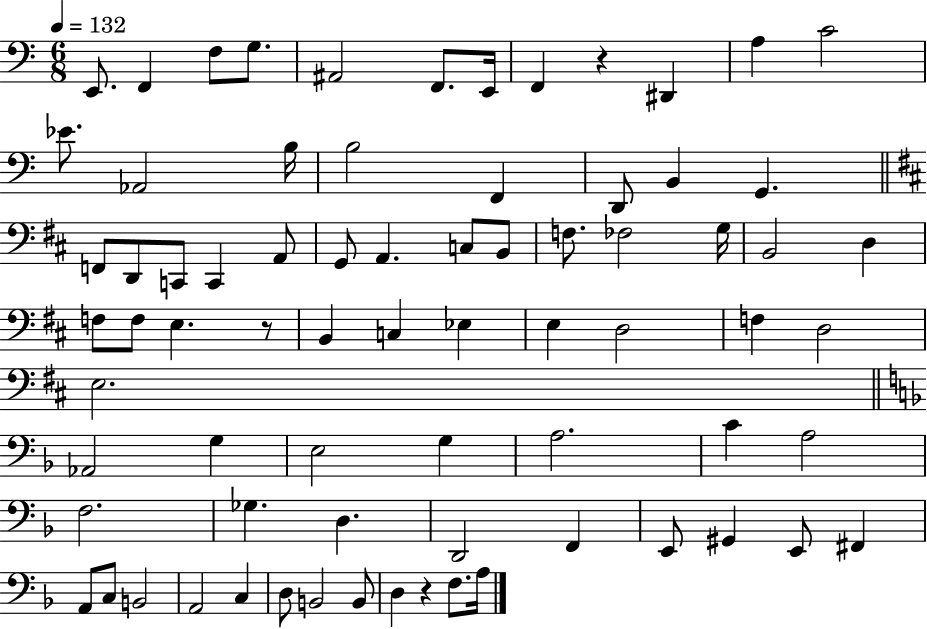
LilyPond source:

{
  \clef bass
  \numericTimeSignature
  \time 6/8
  \key c \major
  \tempo 4 = 132
  e,8. f,4 f8 g8. | ais,2 f,8. e,16 | f,4 r4 dis,4 | a4 c'2 | \break ees'8. aes,2 b16 | b2 f,4 | d,8 b,4 g,4. | \bar "||" \break \key d \major f,8 d,8 c,8 c,4 a,8 | g,8 a,4. c8 b,8 | f8. fes2 g16 | b,2 d4 | \break f8 f8 e4. r8 | b,4 c4 ees4 | e4 d2 | f4 d2 | \break e2. | \bar "||" \break \key f \major aes,2 g4 | e2 g4 | a2. | c'4 a2 | \break f2. | ges4. d4. | d,2 f,4 | e,8 gis,4 e,8 fis,4 | \break a,8 c8 b,2 | a,2 c4 | d8 b,2 b,8 | d4 r4 f8. a16 | \break \bar "|."
}